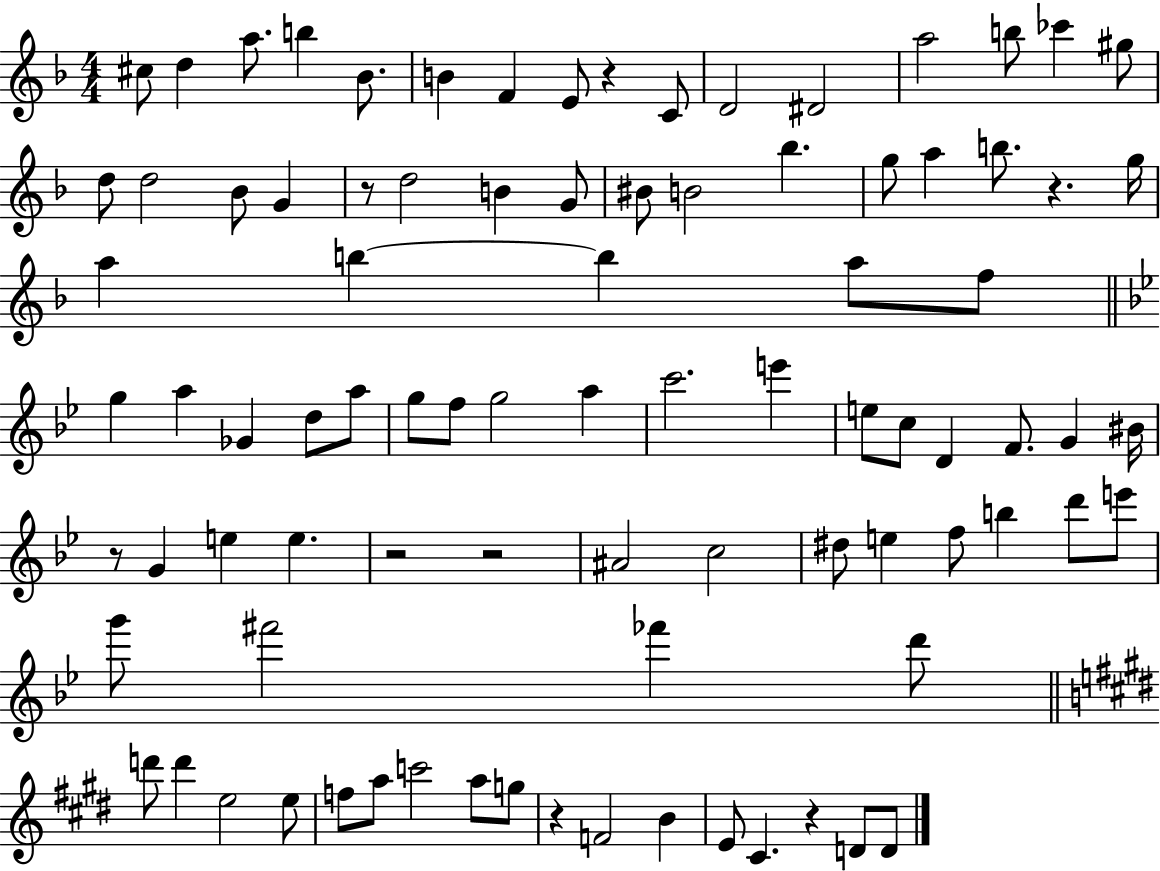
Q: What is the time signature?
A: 4/4